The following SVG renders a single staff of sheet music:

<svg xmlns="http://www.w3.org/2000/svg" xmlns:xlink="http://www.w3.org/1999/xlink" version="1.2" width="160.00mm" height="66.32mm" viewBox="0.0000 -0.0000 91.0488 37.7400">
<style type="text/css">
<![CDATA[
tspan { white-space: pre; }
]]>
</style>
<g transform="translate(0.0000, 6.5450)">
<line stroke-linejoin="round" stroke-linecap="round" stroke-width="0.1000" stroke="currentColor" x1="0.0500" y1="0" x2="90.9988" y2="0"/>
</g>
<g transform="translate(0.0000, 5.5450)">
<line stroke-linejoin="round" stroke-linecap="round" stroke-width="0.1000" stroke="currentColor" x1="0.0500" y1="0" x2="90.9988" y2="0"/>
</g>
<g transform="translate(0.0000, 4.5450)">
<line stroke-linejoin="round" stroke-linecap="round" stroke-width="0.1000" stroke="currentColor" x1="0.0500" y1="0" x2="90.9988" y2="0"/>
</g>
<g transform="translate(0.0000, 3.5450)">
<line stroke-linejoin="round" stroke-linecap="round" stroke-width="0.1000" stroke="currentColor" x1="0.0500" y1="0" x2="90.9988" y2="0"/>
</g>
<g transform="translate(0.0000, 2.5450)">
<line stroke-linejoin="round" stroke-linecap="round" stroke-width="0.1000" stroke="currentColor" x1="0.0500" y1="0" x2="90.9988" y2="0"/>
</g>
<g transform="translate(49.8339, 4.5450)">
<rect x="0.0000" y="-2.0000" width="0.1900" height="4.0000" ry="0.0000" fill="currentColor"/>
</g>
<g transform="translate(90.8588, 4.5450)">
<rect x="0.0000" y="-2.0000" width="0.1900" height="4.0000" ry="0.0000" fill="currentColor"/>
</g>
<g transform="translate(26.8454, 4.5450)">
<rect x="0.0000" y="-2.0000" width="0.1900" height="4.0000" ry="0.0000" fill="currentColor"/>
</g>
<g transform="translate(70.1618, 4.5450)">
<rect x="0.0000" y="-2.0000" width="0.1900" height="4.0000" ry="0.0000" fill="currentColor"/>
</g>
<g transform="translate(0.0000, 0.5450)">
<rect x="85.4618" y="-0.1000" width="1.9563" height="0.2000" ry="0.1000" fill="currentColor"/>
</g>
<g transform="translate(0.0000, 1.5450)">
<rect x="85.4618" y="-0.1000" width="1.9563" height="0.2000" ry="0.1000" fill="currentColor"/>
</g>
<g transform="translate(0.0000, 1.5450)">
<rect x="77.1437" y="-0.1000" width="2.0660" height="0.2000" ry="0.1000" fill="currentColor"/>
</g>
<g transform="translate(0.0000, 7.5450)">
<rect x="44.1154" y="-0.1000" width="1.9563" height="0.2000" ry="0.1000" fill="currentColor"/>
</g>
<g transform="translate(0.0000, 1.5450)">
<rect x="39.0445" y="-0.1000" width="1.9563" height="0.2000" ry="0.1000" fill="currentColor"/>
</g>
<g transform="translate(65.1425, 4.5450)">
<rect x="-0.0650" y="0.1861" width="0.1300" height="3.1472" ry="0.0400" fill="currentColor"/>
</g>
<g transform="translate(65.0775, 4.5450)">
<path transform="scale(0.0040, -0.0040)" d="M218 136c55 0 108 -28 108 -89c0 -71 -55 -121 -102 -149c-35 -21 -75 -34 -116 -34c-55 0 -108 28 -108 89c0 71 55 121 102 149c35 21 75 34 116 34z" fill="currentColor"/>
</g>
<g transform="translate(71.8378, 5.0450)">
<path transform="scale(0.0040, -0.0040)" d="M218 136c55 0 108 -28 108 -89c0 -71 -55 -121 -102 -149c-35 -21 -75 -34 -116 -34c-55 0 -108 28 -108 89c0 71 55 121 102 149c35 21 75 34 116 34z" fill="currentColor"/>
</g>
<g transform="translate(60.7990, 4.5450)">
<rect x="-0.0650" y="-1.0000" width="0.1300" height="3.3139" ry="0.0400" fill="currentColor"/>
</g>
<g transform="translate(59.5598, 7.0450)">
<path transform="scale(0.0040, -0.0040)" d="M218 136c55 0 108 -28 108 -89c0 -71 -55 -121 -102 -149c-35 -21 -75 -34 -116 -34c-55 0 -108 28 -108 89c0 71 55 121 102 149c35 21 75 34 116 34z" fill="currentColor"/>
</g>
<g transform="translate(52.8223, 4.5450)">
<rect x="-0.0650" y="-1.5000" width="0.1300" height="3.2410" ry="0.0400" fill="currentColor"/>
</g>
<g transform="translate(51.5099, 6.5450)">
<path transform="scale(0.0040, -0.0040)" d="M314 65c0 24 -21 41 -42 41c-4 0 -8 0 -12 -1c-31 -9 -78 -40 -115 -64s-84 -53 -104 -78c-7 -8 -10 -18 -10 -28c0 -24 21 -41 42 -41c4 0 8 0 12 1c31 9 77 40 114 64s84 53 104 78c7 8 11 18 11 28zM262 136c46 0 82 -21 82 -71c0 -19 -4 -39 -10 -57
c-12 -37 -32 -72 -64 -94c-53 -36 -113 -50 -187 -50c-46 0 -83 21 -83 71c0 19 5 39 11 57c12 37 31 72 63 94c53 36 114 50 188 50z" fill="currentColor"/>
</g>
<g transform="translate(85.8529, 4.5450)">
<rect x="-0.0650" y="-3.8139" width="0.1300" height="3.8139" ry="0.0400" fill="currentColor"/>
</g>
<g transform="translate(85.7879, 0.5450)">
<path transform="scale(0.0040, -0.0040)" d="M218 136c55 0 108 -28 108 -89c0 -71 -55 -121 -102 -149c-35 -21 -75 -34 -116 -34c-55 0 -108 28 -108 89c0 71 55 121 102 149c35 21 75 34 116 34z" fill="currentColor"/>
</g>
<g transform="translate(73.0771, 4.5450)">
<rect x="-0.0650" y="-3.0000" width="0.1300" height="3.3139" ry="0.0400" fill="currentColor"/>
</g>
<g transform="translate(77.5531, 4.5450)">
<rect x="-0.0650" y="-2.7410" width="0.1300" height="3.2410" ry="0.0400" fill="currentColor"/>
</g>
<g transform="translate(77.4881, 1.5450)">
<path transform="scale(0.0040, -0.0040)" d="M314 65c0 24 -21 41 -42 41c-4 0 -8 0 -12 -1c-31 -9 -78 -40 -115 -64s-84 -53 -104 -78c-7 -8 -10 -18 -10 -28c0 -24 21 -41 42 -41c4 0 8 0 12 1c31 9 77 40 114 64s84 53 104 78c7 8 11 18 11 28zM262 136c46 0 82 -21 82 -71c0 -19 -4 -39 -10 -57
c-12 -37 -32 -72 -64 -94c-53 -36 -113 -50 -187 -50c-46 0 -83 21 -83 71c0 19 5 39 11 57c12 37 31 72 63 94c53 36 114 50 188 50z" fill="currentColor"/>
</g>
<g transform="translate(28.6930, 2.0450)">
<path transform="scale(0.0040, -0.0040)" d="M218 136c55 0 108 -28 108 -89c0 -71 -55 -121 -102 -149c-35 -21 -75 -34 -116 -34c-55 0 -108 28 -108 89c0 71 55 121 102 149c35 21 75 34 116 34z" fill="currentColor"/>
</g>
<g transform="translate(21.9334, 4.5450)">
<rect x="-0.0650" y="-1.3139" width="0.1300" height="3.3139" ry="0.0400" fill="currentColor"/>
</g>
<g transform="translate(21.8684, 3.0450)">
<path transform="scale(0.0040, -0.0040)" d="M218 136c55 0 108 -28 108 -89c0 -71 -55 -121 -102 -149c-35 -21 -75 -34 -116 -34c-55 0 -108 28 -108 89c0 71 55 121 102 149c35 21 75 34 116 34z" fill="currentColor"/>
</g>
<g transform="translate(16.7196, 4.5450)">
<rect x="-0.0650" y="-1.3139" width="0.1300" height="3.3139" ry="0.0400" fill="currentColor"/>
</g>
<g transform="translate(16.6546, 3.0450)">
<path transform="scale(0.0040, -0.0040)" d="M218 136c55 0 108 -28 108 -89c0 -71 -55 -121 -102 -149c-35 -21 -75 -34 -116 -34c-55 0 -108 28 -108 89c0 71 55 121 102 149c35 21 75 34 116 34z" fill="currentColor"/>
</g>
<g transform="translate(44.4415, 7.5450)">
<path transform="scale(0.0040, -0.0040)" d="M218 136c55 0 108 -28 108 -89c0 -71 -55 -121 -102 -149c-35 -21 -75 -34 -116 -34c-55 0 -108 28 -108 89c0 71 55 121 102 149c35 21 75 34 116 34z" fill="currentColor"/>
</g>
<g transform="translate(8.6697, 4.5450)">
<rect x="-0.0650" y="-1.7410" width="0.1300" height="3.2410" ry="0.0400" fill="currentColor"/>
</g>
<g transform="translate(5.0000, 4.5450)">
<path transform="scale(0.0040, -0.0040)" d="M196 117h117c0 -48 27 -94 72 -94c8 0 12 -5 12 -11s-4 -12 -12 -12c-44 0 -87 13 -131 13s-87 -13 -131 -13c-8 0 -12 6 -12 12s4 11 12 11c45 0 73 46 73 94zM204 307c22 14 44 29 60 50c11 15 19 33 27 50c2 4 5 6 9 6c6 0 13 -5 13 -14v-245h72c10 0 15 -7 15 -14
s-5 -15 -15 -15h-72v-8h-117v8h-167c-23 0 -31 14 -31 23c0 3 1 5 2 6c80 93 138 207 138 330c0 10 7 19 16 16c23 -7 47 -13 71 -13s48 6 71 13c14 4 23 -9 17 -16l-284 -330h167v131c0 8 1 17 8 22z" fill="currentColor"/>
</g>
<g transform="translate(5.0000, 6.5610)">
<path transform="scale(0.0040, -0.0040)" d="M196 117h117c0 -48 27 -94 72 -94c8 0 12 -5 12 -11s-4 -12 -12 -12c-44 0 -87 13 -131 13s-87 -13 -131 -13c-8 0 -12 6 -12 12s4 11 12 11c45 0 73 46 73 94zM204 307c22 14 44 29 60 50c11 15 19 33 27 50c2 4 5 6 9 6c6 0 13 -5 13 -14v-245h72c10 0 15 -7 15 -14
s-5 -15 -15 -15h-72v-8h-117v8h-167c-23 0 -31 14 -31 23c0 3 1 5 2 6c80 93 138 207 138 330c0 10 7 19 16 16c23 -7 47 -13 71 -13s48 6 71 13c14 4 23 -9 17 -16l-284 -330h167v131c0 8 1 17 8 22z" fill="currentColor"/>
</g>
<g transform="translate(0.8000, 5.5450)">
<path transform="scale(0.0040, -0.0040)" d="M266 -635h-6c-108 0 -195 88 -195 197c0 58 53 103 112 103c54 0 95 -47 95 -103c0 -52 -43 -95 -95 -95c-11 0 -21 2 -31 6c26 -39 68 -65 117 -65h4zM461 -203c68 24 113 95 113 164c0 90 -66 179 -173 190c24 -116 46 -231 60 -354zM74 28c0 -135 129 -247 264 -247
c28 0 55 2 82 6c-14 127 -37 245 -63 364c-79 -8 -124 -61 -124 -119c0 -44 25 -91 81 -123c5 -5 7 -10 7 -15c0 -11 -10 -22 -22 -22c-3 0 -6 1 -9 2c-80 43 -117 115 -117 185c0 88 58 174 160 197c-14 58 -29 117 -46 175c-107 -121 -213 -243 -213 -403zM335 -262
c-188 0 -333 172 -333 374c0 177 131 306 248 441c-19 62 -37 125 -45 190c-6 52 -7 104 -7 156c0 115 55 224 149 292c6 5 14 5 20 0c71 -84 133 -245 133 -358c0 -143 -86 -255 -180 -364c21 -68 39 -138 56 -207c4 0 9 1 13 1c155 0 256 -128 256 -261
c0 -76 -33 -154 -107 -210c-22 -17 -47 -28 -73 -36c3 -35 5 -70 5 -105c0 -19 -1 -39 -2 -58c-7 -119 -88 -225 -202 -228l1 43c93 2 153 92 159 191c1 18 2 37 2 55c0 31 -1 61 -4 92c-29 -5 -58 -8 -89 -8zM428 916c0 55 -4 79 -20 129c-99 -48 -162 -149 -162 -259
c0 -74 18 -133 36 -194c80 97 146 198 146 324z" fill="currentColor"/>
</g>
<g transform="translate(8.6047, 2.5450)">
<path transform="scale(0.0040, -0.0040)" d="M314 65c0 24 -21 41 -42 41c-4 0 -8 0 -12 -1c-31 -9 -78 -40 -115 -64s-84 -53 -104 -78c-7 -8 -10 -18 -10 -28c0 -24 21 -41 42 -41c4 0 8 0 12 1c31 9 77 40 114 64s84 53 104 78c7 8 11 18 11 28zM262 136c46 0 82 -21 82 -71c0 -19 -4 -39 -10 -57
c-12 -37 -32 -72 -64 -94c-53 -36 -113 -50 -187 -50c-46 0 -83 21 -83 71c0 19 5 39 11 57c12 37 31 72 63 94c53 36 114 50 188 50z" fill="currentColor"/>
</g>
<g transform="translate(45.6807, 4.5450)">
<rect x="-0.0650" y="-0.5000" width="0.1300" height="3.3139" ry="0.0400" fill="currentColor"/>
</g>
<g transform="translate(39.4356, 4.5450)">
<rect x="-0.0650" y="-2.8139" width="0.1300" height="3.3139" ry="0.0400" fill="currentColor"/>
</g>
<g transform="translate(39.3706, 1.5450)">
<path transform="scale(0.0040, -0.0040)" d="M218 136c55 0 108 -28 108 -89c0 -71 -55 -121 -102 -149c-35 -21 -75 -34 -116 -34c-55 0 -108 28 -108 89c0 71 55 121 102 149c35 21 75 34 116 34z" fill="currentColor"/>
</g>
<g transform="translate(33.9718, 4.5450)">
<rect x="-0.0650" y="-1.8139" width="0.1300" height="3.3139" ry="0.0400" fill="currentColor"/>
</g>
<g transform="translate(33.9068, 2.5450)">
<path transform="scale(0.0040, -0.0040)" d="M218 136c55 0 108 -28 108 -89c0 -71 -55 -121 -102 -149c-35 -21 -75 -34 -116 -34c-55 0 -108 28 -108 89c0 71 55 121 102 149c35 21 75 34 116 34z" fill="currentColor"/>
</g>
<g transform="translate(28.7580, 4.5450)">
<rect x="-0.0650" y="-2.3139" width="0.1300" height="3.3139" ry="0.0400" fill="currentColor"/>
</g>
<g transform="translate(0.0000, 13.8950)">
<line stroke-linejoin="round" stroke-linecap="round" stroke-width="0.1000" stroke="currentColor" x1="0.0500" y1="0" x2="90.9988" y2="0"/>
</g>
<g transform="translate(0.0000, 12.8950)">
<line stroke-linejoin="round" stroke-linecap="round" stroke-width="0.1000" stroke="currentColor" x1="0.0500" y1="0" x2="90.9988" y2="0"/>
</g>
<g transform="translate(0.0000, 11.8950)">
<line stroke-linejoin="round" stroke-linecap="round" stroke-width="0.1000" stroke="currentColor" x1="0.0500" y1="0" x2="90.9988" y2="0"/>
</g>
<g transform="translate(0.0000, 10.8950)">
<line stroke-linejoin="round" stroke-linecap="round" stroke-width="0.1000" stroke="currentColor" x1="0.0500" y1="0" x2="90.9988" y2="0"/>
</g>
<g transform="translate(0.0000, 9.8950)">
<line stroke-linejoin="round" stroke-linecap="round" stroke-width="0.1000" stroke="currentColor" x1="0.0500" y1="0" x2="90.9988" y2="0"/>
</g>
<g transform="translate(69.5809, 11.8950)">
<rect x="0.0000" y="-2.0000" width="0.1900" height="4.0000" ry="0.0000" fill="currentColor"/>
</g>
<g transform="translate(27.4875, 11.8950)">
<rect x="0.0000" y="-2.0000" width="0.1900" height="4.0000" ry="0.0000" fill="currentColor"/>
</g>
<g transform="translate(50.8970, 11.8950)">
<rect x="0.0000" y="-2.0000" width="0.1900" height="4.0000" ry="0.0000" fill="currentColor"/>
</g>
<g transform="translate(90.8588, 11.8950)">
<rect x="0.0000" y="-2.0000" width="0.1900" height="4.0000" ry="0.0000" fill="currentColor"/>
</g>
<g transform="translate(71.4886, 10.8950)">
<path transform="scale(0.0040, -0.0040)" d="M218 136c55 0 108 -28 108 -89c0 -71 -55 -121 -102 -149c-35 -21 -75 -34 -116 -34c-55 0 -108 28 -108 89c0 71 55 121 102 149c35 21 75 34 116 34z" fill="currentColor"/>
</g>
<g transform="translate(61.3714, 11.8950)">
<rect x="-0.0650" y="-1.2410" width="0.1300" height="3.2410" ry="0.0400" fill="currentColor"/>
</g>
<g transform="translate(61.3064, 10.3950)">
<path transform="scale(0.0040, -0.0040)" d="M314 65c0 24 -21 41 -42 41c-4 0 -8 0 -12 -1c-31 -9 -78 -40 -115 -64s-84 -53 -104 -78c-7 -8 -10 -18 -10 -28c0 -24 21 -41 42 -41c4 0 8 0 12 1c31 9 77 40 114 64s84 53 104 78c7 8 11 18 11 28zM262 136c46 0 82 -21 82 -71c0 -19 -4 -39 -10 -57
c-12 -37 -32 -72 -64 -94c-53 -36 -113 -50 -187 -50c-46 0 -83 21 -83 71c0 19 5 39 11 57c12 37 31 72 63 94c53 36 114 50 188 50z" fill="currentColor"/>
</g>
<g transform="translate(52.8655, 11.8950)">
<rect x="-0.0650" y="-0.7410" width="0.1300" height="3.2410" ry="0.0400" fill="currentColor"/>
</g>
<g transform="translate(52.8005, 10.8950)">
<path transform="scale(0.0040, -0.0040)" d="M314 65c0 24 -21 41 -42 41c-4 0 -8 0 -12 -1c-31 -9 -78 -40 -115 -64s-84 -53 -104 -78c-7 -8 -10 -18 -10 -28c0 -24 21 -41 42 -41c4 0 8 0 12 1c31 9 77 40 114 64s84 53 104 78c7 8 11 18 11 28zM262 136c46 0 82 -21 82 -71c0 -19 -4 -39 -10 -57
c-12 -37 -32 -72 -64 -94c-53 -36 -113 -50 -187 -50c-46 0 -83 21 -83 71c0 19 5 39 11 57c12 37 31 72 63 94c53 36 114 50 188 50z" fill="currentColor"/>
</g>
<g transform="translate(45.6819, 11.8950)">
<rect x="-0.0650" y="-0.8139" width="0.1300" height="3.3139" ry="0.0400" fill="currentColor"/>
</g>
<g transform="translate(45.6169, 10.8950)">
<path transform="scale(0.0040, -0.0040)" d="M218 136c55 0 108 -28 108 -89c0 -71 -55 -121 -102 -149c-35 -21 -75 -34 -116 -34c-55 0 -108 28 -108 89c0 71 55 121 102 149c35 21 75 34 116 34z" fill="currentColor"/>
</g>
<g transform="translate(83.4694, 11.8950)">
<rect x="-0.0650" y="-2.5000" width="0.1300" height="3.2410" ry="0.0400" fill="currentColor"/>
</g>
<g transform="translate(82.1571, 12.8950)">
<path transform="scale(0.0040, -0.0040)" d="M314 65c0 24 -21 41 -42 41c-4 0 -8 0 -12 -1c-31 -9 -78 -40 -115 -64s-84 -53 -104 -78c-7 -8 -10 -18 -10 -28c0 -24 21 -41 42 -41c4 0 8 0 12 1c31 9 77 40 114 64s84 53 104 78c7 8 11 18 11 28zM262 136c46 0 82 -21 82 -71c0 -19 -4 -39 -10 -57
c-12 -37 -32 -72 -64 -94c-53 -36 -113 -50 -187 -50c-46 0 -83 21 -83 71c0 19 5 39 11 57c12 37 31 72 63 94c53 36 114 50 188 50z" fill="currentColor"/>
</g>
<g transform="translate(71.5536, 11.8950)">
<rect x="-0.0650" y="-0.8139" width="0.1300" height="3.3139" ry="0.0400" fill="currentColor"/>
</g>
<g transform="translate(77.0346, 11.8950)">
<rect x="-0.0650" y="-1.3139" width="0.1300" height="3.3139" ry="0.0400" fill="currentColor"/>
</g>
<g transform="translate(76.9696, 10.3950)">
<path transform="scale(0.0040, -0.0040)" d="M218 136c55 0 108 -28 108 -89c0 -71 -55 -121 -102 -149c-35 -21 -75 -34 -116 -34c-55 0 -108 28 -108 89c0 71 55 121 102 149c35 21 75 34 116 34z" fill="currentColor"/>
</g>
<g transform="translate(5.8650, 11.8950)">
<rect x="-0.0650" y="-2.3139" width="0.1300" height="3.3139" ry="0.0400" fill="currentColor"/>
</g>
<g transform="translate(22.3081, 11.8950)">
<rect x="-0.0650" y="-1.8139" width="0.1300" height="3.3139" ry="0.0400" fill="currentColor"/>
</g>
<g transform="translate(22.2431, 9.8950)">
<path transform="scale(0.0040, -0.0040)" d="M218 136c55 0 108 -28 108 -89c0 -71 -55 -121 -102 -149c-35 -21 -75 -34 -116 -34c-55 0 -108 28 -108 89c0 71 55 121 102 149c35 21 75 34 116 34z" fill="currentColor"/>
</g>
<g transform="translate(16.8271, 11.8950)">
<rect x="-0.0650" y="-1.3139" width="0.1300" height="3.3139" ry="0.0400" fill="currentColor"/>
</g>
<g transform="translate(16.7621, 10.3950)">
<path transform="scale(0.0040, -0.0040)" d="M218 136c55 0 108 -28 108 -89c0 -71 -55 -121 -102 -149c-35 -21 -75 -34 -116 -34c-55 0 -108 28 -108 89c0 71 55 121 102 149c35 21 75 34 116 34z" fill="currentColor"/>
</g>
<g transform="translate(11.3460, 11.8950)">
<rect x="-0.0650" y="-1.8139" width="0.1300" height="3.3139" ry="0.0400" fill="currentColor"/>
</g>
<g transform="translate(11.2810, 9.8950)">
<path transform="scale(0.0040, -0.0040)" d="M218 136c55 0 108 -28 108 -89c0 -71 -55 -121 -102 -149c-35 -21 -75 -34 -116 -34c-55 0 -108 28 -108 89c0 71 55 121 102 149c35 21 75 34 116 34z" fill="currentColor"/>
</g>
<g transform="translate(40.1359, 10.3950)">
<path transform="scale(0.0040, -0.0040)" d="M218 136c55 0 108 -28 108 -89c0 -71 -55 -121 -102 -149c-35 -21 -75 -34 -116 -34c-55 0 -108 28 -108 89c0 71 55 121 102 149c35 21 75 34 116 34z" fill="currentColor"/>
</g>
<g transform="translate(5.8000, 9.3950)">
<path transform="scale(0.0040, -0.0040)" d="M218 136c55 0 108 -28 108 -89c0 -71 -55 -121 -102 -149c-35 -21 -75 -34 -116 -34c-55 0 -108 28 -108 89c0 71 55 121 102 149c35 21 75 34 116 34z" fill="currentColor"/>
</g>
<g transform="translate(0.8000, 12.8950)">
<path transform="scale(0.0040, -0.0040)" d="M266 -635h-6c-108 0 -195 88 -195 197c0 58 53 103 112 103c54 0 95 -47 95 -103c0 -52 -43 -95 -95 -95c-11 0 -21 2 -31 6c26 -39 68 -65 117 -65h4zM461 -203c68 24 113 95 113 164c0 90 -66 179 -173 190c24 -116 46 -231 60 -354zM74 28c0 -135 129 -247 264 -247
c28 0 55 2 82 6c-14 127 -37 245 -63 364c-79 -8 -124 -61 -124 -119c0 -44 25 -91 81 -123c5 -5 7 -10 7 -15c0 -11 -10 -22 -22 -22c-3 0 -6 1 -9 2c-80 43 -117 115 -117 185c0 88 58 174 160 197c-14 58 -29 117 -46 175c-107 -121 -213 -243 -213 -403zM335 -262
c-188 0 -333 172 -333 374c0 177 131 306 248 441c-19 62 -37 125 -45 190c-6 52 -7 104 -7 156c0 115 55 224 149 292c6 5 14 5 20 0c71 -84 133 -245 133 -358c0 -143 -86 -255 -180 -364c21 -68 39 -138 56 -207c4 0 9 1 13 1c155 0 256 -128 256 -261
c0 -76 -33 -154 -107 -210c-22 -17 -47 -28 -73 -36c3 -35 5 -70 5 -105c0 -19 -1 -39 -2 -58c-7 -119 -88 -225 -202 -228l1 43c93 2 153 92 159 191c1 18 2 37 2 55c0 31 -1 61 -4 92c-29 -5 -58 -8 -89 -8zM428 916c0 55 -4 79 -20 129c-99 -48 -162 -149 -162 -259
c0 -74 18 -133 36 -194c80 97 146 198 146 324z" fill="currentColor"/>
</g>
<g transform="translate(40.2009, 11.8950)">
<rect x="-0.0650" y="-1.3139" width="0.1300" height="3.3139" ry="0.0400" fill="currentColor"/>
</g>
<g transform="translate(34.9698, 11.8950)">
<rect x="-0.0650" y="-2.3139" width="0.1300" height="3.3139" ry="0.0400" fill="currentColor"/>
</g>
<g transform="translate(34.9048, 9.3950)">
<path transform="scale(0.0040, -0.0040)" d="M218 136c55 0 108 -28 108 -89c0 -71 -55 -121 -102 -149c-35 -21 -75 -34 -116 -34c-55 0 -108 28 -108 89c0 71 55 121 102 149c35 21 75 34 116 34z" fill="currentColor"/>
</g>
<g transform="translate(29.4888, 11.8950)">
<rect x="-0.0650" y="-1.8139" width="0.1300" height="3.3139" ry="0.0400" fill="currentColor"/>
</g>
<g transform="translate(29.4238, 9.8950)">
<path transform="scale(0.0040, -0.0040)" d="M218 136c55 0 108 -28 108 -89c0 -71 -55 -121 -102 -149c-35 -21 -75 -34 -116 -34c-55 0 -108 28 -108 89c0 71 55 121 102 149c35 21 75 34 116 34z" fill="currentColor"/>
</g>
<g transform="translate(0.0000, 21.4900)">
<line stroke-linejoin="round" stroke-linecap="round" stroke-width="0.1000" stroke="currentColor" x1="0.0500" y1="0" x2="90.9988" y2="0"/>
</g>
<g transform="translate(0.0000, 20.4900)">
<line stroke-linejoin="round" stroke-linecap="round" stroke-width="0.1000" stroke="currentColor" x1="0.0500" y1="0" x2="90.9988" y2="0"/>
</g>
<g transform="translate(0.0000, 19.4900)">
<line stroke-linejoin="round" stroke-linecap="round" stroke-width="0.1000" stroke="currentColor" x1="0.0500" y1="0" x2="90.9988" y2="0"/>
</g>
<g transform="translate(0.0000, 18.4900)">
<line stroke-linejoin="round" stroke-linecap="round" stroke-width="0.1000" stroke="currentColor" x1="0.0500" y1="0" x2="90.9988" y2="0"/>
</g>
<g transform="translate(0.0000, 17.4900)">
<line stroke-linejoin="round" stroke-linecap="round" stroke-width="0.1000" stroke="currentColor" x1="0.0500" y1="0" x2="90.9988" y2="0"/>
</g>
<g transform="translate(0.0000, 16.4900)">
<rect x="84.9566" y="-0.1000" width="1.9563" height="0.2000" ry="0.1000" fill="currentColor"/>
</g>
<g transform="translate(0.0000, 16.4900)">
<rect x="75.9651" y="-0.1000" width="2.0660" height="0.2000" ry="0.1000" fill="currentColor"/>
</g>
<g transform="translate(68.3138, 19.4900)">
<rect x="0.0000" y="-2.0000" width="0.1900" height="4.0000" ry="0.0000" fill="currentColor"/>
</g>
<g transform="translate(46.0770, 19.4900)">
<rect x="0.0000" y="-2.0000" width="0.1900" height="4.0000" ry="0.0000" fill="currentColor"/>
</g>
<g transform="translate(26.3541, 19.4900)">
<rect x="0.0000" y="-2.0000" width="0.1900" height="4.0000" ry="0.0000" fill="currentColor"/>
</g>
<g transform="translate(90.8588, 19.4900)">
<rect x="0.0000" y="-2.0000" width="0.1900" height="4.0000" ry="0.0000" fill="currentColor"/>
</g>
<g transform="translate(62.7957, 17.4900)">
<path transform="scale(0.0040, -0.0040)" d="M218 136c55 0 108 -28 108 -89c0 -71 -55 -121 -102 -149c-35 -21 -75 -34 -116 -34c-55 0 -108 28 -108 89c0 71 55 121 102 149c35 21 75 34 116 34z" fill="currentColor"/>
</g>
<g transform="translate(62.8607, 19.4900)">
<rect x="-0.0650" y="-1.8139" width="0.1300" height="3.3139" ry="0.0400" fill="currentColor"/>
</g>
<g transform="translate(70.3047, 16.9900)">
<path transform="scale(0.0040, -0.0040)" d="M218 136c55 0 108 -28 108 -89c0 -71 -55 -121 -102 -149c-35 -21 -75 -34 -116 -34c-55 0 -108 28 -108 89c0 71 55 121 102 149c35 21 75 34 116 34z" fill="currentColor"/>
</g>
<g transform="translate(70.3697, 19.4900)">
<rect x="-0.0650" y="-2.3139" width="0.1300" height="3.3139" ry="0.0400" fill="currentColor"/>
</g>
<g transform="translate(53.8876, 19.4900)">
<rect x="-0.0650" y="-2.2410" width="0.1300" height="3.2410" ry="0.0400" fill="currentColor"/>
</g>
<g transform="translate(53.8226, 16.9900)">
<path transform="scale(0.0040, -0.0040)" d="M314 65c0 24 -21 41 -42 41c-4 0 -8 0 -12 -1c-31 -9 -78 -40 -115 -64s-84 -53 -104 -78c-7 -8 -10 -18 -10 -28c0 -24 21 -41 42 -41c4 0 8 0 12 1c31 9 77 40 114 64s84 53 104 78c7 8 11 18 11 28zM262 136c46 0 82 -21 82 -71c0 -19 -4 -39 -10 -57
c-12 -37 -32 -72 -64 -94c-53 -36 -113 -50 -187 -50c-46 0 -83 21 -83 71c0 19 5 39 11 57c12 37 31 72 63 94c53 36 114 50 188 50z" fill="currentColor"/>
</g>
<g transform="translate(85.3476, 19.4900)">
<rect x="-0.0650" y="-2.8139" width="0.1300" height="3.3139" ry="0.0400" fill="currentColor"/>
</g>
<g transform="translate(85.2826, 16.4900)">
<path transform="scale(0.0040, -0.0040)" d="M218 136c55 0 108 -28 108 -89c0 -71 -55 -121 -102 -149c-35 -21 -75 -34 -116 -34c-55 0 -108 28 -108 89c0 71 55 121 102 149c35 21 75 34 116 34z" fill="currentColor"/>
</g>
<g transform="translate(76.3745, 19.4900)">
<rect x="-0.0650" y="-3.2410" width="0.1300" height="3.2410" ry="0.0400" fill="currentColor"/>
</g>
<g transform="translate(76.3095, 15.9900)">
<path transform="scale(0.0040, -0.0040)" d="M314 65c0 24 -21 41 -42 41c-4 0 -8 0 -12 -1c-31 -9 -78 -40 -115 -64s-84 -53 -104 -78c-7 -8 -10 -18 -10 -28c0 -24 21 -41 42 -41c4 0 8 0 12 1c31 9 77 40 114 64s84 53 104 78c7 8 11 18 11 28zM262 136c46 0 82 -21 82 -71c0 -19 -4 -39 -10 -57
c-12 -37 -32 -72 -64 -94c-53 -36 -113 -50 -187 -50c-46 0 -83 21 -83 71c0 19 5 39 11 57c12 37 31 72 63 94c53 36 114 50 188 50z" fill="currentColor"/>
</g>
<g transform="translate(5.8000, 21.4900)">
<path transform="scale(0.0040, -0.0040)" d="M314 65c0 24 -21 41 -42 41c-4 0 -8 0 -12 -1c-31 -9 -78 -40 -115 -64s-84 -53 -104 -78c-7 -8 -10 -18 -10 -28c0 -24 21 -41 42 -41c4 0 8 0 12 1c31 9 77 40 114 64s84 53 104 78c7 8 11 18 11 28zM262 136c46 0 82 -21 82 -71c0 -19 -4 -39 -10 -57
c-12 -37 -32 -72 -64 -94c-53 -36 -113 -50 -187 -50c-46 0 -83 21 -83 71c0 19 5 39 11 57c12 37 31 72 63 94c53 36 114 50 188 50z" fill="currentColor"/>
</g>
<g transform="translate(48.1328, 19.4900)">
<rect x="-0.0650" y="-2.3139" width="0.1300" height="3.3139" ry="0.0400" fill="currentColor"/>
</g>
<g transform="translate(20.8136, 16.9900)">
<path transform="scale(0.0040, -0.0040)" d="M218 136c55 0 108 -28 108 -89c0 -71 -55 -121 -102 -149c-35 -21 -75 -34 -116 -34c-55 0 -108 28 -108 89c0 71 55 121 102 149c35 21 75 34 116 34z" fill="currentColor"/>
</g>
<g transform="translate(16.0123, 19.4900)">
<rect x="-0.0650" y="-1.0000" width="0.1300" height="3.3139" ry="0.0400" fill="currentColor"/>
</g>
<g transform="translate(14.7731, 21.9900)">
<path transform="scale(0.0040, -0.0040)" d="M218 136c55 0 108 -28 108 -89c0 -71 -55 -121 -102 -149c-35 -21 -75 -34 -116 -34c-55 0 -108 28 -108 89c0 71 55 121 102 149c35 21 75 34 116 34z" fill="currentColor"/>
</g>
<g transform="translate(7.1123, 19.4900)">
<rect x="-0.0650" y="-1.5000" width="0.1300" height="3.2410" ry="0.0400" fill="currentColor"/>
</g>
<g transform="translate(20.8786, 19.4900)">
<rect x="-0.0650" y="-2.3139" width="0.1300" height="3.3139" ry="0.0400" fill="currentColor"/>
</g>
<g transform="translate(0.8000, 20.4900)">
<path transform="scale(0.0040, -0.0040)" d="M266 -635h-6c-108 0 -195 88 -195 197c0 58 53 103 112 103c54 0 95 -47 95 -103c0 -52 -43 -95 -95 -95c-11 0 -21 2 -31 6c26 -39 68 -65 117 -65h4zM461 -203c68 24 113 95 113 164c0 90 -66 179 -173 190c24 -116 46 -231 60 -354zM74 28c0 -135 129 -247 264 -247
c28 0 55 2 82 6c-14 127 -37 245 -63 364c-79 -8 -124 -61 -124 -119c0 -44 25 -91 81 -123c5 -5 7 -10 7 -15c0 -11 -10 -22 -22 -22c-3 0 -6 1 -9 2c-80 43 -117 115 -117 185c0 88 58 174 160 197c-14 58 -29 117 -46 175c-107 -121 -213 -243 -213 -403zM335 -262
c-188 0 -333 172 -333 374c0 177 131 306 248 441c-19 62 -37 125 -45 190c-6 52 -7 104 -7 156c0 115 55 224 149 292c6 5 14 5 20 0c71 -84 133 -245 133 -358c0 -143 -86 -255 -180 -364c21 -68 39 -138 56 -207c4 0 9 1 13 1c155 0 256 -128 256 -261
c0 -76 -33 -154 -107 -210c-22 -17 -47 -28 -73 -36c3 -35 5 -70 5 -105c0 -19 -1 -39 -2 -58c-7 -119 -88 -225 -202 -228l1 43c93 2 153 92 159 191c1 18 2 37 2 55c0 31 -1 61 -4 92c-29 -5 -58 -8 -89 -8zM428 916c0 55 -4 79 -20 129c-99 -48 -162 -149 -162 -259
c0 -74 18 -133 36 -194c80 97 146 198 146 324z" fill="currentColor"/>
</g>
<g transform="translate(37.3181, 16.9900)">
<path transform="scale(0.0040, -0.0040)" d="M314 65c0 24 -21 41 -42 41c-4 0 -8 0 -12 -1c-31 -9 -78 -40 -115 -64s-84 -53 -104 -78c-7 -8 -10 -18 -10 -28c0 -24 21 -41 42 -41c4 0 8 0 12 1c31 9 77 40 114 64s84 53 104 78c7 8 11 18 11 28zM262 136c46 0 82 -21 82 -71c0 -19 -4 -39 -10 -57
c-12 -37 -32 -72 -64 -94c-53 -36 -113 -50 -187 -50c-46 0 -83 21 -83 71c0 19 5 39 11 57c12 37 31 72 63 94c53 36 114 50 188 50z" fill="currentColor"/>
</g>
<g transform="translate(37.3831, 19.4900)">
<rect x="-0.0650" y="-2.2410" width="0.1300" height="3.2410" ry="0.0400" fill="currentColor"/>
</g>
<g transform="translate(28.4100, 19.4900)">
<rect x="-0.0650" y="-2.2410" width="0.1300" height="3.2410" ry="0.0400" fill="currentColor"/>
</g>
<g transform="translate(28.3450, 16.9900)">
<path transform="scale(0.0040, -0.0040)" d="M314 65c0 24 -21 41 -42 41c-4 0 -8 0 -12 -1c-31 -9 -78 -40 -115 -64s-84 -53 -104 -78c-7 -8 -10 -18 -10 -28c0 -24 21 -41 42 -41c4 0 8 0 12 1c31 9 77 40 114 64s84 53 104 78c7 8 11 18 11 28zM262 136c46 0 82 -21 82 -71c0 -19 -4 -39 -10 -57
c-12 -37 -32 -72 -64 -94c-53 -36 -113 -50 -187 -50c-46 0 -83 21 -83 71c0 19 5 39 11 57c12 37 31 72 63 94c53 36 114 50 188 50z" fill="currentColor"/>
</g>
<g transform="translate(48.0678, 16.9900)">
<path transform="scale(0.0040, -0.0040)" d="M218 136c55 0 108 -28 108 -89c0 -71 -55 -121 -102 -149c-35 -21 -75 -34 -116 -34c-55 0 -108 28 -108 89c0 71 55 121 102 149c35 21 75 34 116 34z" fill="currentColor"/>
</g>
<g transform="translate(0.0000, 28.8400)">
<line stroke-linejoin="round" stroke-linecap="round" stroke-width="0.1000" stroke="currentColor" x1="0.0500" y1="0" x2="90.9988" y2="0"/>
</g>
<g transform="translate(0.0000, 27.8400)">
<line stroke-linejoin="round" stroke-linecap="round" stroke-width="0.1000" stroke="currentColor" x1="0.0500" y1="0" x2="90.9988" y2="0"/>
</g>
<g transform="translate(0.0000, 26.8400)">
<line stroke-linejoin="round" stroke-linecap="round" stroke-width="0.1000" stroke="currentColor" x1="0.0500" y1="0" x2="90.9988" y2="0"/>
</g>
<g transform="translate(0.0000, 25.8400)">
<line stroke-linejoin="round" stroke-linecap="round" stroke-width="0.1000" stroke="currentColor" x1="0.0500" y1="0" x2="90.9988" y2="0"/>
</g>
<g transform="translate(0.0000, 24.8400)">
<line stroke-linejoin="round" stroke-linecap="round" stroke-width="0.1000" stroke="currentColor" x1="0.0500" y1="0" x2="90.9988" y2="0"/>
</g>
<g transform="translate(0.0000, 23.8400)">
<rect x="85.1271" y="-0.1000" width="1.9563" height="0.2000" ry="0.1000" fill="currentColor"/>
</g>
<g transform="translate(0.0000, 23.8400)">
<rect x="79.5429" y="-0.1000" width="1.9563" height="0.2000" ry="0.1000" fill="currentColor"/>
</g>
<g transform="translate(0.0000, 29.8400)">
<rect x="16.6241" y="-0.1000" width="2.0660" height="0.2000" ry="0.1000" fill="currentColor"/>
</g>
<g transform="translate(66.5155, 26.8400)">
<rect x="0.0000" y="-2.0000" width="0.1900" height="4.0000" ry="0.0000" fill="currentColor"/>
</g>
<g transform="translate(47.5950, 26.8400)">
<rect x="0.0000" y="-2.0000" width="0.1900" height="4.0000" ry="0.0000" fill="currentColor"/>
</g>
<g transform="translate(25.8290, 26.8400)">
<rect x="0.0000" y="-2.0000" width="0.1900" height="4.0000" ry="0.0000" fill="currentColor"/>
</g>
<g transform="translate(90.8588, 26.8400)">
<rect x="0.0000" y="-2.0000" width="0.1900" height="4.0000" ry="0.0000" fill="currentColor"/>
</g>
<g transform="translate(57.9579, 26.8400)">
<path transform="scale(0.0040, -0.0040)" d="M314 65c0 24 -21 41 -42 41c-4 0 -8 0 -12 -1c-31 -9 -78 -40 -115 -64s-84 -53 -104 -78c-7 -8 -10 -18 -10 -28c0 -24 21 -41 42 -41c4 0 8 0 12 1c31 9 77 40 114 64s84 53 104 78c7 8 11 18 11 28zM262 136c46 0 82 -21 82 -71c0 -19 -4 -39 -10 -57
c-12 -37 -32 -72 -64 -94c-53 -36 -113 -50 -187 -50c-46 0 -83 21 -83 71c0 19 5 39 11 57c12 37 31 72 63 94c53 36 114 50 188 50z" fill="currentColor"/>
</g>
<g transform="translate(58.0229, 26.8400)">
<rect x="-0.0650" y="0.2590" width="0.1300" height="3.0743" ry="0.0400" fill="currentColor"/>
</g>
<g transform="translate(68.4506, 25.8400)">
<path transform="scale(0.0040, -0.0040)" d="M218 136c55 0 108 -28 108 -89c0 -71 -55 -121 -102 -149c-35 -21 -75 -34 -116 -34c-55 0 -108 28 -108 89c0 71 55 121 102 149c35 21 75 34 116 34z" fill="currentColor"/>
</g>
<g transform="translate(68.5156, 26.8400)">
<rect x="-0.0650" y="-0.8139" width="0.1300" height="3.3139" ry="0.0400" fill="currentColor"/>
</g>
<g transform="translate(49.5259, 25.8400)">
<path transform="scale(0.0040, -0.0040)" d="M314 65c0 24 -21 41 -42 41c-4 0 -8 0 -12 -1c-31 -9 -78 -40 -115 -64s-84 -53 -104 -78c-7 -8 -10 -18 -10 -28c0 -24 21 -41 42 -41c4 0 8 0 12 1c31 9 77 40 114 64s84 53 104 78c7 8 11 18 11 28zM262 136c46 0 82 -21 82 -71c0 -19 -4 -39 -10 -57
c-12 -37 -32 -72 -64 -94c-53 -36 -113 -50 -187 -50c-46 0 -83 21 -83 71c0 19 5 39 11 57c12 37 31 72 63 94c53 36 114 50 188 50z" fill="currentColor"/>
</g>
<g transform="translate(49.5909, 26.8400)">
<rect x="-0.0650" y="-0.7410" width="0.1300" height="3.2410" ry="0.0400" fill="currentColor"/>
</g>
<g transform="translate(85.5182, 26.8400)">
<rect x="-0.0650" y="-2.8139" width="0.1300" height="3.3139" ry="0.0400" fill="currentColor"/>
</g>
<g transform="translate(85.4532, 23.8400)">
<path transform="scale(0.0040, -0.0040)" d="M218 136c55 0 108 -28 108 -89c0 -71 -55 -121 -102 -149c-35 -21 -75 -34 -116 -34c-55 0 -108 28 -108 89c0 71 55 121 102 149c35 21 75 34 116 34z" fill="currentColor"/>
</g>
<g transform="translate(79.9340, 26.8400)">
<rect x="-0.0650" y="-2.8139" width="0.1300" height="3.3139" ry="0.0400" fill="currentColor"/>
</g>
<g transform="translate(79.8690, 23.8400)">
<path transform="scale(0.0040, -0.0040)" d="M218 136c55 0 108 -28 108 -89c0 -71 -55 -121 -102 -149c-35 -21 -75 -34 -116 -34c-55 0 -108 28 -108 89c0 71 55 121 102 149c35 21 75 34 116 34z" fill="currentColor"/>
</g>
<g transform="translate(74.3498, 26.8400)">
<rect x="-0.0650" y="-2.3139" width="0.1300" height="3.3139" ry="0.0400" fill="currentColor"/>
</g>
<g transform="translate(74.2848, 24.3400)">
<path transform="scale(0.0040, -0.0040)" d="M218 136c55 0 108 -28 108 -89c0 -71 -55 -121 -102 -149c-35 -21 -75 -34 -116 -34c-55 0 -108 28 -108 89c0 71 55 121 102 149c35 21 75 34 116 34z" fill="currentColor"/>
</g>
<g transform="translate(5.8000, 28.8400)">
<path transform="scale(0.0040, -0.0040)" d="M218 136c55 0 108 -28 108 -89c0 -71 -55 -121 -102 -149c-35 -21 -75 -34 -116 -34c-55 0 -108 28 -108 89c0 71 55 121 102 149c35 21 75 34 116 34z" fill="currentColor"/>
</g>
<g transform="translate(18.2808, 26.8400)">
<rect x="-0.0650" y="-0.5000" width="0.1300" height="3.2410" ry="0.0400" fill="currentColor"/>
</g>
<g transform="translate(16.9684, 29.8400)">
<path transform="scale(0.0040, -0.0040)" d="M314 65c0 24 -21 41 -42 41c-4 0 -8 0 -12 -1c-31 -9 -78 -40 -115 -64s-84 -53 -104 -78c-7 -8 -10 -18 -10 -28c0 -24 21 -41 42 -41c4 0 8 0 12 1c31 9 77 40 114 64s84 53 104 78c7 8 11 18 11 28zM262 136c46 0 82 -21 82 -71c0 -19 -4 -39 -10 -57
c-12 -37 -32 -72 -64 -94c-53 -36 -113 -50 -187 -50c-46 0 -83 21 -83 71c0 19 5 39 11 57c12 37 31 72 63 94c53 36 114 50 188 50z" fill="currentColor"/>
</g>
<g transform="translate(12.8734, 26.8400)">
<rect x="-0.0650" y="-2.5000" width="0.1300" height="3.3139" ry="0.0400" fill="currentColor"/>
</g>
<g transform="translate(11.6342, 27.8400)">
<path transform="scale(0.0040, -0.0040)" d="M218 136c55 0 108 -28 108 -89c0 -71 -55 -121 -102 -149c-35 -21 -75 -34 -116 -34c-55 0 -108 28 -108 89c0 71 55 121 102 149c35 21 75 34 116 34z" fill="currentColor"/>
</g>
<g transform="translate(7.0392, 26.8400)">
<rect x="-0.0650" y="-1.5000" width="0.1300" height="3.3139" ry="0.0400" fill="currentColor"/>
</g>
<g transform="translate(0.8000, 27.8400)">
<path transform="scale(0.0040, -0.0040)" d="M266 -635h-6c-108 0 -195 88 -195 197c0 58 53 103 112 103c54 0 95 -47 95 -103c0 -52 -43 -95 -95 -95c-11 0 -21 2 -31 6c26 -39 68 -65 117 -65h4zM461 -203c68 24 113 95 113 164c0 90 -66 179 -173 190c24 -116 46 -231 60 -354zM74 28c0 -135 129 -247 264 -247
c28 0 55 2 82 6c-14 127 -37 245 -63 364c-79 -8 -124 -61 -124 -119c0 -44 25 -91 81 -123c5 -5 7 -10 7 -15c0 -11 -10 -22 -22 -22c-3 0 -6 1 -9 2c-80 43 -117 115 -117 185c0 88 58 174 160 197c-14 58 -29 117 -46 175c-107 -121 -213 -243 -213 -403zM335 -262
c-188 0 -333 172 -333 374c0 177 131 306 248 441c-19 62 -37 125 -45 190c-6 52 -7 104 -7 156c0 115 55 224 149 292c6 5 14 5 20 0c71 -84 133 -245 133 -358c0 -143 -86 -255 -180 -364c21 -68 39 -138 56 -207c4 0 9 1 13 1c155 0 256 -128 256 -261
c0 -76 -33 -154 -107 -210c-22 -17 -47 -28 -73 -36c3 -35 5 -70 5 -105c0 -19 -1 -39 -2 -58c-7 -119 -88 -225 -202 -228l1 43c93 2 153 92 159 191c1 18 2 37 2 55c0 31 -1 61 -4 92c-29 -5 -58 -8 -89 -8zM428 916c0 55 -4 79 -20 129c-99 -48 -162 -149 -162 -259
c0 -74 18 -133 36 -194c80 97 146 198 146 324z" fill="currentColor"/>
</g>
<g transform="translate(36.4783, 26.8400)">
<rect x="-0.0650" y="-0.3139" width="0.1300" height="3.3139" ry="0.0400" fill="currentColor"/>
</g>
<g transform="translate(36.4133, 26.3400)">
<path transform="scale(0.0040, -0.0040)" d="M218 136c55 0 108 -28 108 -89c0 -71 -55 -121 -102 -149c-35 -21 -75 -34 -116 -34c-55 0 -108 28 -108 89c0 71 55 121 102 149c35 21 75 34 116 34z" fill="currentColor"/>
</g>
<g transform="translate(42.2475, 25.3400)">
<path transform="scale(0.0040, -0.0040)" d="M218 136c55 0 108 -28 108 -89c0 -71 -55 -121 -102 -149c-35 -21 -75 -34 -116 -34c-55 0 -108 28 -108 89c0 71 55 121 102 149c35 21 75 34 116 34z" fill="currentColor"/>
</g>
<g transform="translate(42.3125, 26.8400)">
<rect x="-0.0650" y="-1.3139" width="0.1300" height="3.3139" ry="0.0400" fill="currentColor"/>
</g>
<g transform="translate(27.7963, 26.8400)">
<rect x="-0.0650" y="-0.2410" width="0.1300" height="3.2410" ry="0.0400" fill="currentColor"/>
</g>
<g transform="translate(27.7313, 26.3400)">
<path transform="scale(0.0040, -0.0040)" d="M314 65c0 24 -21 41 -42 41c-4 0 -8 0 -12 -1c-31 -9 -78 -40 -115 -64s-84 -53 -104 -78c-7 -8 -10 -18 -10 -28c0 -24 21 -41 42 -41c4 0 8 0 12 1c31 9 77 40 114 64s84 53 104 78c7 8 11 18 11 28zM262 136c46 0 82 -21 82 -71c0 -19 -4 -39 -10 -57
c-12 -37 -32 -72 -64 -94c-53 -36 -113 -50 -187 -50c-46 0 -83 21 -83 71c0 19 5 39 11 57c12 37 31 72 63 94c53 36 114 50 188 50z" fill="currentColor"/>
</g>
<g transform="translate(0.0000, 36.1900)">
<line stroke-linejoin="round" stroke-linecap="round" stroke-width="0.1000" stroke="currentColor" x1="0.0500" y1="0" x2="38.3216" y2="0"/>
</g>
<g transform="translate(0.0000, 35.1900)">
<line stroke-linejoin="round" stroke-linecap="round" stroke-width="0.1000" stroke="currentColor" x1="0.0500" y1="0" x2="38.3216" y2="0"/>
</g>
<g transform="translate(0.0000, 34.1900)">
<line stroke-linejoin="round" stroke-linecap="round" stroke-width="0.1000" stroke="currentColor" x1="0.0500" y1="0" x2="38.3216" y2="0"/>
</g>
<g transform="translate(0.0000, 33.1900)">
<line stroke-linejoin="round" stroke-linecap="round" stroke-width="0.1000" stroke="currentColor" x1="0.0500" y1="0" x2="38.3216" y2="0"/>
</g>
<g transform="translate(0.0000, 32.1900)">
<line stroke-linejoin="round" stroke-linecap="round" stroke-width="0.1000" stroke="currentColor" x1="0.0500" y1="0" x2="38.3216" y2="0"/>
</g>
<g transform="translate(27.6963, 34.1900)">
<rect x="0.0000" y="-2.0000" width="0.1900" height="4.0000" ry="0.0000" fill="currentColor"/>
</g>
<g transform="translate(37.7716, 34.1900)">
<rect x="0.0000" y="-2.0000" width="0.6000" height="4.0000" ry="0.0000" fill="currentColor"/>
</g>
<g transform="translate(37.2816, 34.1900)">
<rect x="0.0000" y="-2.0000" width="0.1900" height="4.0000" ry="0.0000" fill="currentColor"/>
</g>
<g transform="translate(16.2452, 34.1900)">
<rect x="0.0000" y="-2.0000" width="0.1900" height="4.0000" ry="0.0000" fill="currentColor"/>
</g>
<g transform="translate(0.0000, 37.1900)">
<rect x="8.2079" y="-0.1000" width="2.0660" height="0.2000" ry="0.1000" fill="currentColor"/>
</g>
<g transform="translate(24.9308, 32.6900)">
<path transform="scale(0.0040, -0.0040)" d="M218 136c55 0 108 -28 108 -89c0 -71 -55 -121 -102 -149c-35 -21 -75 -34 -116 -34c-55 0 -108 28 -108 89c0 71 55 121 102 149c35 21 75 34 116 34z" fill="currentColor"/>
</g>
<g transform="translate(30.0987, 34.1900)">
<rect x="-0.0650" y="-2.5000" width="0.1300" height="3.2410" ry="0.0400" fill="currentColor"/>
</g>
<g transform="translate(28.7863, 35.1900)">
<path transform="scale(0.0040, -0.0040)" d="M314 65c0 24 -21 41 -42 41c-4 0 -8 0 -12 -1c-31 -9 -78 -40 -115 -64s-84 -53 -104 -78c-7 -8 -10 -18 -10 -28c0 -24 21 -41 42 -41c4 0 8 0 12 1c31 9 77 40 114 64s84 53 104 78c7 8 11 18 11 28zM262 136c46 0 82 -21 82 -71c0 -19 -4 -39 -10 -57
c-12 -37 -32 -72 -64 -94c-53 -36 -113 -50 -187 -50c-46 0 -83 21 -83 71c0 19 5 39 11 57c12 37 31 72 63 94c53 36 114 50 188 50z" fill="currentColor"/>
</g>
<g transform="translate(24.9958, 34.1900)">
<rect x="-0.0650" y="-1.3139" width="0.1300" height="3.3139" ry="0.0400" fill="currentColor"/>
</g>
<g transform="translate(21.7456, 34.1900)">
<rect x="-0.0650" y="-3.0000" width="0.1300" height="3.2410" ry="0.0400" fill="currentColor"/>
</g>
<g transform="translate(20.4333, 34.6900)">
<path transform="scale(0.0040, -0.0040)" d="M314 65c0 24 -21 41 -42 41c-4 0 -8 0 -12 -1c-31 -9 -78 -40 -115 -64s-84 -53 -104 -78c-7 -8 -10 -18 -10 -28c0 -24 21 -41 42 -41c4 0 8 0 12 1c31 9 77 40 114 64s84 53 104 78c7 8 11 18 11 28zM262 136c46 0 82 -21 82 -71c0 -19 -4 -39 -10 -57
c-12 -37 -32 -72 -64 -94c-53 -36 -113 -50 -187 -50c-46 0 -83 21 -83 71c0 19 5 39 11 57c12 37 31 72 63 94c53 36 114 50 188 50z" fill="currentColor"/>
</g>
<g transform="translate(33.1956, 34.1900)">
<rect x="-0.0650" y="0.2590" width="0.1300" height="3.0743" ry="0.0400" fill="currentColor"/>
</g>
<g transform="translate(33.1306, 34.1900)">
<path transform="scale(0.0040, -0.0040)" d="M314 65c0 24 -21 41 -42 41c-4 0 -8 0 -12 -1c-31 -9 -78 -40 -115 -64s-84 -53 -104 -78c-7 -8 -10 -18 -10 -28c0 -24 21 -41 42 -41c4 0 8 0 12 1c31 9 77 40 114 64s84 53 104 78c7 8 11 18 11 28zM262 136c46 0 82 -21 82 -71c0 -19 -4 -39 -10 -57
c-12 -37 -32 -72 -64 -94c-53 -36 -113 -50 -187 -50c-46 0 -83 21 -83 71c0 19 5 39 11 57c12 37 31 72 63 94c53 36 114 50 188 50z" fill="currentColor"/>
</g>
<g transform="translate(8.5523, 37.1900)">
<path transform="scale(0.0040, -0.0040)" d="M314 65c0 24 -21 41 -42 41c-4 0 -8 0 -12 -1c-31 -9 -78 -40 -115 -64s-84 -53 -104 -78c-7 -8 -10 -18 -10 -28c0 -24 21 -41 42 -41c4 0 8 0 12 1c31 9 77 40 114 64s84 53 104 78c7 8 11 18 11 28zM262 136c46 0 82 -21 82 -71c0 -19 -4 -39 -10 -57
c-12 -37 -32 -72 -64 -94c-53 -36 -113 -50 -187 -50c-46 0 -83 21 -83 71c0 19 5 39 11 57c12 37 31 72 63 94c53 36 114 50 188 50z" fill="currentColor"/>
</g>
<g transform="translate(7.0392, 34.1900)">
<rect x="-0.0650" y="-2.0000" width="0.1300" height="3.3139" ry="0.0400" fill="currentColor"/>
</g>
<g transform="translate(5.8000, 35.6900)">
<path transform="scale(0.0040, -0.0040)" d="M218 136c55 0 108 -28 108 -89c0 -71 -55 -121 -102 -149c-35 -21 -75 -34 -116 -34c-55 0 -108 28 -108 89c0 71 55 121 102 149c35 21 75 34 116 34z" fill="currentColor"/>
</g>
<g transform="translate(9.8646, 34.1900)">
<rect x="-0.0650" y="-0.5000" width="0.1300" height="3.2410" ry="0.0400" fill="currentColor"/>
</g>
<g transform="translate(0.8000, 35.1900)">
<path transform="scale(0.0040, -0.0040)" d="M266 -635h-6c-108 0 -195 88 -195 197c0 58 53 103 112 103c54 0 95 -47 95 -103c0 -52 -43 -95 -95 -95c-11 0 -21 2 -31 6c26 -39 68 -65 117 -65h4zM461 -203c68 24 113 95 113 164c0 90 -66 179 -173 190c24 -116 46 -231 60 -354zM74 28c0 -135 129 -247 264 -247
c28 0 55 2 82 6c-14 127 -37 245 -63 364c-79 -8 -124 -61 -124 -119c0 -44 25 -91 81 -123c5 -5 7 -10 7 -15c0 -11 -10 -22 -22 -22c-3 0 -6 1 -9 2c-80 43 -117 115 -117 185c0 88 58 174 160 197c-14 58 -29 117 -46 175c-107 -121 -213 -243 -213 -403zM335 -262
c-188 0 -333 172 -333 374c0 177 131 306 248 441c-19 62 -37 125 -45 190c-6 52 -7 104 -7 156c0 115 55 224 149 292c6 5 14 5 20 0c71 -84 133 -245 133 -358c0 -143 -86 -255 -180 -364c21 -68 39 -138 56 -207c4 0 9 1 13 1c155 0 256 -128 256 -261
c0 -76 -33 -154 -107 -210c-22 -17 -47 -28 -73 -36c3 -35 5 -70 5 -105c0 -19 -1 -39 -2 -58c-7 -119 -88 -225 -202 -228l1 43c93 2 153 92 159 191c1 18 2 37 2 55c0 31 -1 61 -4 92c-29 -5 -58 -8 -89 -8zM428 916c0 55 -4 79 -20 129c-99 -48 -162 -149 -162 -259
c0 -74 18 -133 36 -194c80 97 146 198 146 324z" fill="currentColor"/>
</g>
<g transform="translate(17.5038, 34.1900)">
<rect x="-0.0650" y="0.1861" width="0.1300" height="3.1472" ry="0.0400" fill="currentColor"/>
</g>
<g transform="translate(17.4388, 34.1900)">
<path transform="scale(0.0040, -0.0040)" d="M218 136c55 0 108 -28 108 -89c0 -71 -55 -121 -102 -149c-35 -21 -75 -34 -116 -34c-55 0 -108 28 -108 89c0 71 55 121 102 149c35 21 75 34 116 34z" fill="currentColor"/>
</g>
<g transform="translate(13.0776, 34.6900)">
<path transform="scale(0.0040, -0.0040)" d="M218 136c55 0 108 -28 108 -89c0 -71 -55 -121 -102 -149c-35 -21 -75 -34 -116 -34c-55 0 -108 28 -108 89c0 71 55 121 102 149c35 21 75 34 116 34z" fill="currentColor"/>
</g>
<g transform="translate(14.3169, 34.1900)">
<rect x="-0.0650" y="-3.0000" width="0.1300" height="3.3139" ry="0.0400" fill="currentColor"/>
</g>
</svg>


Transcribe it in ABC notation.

X:1
T:
M:4/4
L:1/8
K:C
f4 e2 e2 | g2 f2 a2 C2 | E4 D2 B2 | A2 a4 c'2 |
g2 f2 e2 f2 | f2 g2 e2 d2 | d4 e4 | d2 e2 G4 |
E4 D2 g2 | g4 g4 | g2 g4 f2 | g2 b4 a2 |
E2 G2 C4 | c4 c2 e2 | d4 B4 | d2 g2 a2 a2 |
F2 C4 A2 | B2 A4 e2 | G4 B4 |]